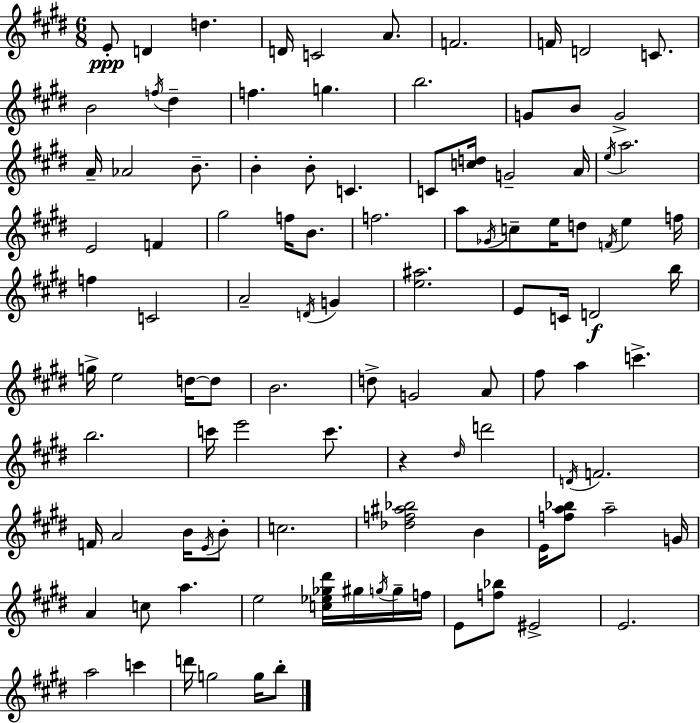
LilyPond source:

{
  \clef treble
  \numericTimeSignature
  \time 6/8
  \key e \major
  e'8-.\ppp d'4 d''4. | d'16 c'2 a'8. | f'2. | f'16 d'2 c'8. | \break b'2 \acciaccatura { f''16 } dis''4-- | f''4. g''4. | b''2. | g'8 b'8 g'2-> | \break a'16-- aes'2 b'8.-- | b'4-. b'8-. c'4. | c'8 <c'' d''>16 g'2-- a'16 | \acciaccatura { e''16 } a''2. | \break e'2 f'4 | gis''2 f''16 b'8. | f''2. | a''8 \acciaccatura { ges'16 } c''8-- e''16 d''8 \acciaccatura { f'16 } e''4 f''16 | \break f''4 c'2 | a'2-- \acciaccatura { d'16 } g'4 | <e'' ais''>2. | e'8 c'16 d'2\f b''16 | \break g''16-> e''2 d''16~ d''8 | b'2. | d''8-> g'2 a'8 | fis''8 a''4 c'''4.-> | \break b''2. | c'''16 e'''2 c'''8. | r4 \grace { dis''16 } d'''2 | \acciaccatura { d'16 } f'2. | \break f'16 a'2 b'16 \acciaccatura { e'16 } b'8-. | c''2. | <des'' f'' ais'' bes''>2 b'4 | e'16 <f'' a'' bes''>8 a''2-- g'16 | \break a'4 c''8 a''4. | e''2 <c'' ees'' ges'' dis'''>16 gis''16 \acciaccatura { g''16 } g''16-- f''16 | e'8 <f'' bes''>8 eis'2-> | e'2. | \break a''2 c'''4 | d'''16 g''2 g''16 b''8-. | \bar "|."
}